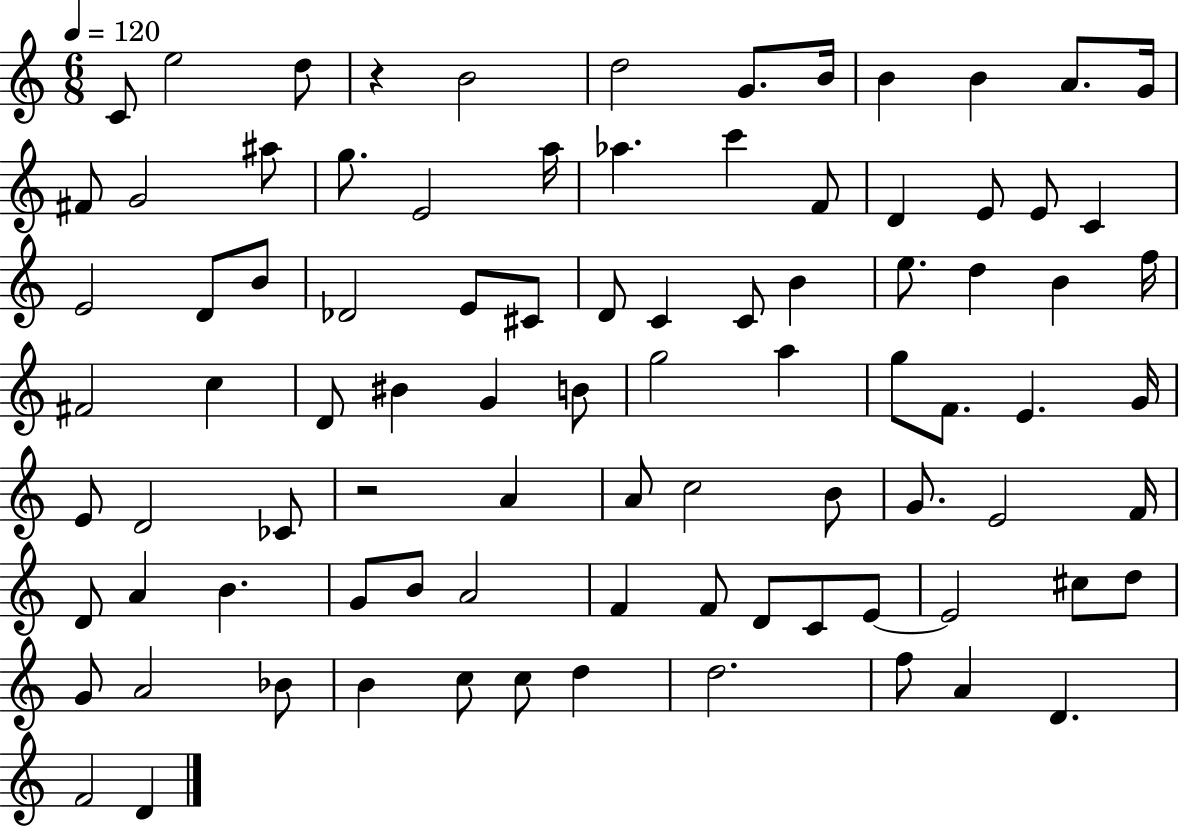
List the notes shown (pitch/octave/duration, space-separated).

C4/e E5/h D5/e R/q B4/h D5/h G4/e. B4/s B4/q B4/q A4/e. G4/s F#4/e G4/h A#5/e G5/e. E4/h A5/s Ab5/q. C6/q F4/e D4/q E4/e E4/e C4/q E4/h D4/e B4/e Db4/h E4/e C#4/e D4/e C4/q C4/e B4/q E5/e. D5/q B4/q F5/s F#4/h C5/q D4/e B#4/q G4/q B4/e G5/h A5/q G5/e F4/e. E4/q. G4/s E4/e D4/h Cb4/e R/h A4/q A4/e C5/h B4/e G4/e. E4/h F4/s D4/e A4/q B4/q. G4/e B4/e A4/h F4/q F4/e D4/e C4/e E4/e E4/h C#5/e D5/e G4/e A4/h Bb4/e B4/q C5/e C5/e D5/q D5/h. F5/e A4/q D4/q. F4/h D4/q